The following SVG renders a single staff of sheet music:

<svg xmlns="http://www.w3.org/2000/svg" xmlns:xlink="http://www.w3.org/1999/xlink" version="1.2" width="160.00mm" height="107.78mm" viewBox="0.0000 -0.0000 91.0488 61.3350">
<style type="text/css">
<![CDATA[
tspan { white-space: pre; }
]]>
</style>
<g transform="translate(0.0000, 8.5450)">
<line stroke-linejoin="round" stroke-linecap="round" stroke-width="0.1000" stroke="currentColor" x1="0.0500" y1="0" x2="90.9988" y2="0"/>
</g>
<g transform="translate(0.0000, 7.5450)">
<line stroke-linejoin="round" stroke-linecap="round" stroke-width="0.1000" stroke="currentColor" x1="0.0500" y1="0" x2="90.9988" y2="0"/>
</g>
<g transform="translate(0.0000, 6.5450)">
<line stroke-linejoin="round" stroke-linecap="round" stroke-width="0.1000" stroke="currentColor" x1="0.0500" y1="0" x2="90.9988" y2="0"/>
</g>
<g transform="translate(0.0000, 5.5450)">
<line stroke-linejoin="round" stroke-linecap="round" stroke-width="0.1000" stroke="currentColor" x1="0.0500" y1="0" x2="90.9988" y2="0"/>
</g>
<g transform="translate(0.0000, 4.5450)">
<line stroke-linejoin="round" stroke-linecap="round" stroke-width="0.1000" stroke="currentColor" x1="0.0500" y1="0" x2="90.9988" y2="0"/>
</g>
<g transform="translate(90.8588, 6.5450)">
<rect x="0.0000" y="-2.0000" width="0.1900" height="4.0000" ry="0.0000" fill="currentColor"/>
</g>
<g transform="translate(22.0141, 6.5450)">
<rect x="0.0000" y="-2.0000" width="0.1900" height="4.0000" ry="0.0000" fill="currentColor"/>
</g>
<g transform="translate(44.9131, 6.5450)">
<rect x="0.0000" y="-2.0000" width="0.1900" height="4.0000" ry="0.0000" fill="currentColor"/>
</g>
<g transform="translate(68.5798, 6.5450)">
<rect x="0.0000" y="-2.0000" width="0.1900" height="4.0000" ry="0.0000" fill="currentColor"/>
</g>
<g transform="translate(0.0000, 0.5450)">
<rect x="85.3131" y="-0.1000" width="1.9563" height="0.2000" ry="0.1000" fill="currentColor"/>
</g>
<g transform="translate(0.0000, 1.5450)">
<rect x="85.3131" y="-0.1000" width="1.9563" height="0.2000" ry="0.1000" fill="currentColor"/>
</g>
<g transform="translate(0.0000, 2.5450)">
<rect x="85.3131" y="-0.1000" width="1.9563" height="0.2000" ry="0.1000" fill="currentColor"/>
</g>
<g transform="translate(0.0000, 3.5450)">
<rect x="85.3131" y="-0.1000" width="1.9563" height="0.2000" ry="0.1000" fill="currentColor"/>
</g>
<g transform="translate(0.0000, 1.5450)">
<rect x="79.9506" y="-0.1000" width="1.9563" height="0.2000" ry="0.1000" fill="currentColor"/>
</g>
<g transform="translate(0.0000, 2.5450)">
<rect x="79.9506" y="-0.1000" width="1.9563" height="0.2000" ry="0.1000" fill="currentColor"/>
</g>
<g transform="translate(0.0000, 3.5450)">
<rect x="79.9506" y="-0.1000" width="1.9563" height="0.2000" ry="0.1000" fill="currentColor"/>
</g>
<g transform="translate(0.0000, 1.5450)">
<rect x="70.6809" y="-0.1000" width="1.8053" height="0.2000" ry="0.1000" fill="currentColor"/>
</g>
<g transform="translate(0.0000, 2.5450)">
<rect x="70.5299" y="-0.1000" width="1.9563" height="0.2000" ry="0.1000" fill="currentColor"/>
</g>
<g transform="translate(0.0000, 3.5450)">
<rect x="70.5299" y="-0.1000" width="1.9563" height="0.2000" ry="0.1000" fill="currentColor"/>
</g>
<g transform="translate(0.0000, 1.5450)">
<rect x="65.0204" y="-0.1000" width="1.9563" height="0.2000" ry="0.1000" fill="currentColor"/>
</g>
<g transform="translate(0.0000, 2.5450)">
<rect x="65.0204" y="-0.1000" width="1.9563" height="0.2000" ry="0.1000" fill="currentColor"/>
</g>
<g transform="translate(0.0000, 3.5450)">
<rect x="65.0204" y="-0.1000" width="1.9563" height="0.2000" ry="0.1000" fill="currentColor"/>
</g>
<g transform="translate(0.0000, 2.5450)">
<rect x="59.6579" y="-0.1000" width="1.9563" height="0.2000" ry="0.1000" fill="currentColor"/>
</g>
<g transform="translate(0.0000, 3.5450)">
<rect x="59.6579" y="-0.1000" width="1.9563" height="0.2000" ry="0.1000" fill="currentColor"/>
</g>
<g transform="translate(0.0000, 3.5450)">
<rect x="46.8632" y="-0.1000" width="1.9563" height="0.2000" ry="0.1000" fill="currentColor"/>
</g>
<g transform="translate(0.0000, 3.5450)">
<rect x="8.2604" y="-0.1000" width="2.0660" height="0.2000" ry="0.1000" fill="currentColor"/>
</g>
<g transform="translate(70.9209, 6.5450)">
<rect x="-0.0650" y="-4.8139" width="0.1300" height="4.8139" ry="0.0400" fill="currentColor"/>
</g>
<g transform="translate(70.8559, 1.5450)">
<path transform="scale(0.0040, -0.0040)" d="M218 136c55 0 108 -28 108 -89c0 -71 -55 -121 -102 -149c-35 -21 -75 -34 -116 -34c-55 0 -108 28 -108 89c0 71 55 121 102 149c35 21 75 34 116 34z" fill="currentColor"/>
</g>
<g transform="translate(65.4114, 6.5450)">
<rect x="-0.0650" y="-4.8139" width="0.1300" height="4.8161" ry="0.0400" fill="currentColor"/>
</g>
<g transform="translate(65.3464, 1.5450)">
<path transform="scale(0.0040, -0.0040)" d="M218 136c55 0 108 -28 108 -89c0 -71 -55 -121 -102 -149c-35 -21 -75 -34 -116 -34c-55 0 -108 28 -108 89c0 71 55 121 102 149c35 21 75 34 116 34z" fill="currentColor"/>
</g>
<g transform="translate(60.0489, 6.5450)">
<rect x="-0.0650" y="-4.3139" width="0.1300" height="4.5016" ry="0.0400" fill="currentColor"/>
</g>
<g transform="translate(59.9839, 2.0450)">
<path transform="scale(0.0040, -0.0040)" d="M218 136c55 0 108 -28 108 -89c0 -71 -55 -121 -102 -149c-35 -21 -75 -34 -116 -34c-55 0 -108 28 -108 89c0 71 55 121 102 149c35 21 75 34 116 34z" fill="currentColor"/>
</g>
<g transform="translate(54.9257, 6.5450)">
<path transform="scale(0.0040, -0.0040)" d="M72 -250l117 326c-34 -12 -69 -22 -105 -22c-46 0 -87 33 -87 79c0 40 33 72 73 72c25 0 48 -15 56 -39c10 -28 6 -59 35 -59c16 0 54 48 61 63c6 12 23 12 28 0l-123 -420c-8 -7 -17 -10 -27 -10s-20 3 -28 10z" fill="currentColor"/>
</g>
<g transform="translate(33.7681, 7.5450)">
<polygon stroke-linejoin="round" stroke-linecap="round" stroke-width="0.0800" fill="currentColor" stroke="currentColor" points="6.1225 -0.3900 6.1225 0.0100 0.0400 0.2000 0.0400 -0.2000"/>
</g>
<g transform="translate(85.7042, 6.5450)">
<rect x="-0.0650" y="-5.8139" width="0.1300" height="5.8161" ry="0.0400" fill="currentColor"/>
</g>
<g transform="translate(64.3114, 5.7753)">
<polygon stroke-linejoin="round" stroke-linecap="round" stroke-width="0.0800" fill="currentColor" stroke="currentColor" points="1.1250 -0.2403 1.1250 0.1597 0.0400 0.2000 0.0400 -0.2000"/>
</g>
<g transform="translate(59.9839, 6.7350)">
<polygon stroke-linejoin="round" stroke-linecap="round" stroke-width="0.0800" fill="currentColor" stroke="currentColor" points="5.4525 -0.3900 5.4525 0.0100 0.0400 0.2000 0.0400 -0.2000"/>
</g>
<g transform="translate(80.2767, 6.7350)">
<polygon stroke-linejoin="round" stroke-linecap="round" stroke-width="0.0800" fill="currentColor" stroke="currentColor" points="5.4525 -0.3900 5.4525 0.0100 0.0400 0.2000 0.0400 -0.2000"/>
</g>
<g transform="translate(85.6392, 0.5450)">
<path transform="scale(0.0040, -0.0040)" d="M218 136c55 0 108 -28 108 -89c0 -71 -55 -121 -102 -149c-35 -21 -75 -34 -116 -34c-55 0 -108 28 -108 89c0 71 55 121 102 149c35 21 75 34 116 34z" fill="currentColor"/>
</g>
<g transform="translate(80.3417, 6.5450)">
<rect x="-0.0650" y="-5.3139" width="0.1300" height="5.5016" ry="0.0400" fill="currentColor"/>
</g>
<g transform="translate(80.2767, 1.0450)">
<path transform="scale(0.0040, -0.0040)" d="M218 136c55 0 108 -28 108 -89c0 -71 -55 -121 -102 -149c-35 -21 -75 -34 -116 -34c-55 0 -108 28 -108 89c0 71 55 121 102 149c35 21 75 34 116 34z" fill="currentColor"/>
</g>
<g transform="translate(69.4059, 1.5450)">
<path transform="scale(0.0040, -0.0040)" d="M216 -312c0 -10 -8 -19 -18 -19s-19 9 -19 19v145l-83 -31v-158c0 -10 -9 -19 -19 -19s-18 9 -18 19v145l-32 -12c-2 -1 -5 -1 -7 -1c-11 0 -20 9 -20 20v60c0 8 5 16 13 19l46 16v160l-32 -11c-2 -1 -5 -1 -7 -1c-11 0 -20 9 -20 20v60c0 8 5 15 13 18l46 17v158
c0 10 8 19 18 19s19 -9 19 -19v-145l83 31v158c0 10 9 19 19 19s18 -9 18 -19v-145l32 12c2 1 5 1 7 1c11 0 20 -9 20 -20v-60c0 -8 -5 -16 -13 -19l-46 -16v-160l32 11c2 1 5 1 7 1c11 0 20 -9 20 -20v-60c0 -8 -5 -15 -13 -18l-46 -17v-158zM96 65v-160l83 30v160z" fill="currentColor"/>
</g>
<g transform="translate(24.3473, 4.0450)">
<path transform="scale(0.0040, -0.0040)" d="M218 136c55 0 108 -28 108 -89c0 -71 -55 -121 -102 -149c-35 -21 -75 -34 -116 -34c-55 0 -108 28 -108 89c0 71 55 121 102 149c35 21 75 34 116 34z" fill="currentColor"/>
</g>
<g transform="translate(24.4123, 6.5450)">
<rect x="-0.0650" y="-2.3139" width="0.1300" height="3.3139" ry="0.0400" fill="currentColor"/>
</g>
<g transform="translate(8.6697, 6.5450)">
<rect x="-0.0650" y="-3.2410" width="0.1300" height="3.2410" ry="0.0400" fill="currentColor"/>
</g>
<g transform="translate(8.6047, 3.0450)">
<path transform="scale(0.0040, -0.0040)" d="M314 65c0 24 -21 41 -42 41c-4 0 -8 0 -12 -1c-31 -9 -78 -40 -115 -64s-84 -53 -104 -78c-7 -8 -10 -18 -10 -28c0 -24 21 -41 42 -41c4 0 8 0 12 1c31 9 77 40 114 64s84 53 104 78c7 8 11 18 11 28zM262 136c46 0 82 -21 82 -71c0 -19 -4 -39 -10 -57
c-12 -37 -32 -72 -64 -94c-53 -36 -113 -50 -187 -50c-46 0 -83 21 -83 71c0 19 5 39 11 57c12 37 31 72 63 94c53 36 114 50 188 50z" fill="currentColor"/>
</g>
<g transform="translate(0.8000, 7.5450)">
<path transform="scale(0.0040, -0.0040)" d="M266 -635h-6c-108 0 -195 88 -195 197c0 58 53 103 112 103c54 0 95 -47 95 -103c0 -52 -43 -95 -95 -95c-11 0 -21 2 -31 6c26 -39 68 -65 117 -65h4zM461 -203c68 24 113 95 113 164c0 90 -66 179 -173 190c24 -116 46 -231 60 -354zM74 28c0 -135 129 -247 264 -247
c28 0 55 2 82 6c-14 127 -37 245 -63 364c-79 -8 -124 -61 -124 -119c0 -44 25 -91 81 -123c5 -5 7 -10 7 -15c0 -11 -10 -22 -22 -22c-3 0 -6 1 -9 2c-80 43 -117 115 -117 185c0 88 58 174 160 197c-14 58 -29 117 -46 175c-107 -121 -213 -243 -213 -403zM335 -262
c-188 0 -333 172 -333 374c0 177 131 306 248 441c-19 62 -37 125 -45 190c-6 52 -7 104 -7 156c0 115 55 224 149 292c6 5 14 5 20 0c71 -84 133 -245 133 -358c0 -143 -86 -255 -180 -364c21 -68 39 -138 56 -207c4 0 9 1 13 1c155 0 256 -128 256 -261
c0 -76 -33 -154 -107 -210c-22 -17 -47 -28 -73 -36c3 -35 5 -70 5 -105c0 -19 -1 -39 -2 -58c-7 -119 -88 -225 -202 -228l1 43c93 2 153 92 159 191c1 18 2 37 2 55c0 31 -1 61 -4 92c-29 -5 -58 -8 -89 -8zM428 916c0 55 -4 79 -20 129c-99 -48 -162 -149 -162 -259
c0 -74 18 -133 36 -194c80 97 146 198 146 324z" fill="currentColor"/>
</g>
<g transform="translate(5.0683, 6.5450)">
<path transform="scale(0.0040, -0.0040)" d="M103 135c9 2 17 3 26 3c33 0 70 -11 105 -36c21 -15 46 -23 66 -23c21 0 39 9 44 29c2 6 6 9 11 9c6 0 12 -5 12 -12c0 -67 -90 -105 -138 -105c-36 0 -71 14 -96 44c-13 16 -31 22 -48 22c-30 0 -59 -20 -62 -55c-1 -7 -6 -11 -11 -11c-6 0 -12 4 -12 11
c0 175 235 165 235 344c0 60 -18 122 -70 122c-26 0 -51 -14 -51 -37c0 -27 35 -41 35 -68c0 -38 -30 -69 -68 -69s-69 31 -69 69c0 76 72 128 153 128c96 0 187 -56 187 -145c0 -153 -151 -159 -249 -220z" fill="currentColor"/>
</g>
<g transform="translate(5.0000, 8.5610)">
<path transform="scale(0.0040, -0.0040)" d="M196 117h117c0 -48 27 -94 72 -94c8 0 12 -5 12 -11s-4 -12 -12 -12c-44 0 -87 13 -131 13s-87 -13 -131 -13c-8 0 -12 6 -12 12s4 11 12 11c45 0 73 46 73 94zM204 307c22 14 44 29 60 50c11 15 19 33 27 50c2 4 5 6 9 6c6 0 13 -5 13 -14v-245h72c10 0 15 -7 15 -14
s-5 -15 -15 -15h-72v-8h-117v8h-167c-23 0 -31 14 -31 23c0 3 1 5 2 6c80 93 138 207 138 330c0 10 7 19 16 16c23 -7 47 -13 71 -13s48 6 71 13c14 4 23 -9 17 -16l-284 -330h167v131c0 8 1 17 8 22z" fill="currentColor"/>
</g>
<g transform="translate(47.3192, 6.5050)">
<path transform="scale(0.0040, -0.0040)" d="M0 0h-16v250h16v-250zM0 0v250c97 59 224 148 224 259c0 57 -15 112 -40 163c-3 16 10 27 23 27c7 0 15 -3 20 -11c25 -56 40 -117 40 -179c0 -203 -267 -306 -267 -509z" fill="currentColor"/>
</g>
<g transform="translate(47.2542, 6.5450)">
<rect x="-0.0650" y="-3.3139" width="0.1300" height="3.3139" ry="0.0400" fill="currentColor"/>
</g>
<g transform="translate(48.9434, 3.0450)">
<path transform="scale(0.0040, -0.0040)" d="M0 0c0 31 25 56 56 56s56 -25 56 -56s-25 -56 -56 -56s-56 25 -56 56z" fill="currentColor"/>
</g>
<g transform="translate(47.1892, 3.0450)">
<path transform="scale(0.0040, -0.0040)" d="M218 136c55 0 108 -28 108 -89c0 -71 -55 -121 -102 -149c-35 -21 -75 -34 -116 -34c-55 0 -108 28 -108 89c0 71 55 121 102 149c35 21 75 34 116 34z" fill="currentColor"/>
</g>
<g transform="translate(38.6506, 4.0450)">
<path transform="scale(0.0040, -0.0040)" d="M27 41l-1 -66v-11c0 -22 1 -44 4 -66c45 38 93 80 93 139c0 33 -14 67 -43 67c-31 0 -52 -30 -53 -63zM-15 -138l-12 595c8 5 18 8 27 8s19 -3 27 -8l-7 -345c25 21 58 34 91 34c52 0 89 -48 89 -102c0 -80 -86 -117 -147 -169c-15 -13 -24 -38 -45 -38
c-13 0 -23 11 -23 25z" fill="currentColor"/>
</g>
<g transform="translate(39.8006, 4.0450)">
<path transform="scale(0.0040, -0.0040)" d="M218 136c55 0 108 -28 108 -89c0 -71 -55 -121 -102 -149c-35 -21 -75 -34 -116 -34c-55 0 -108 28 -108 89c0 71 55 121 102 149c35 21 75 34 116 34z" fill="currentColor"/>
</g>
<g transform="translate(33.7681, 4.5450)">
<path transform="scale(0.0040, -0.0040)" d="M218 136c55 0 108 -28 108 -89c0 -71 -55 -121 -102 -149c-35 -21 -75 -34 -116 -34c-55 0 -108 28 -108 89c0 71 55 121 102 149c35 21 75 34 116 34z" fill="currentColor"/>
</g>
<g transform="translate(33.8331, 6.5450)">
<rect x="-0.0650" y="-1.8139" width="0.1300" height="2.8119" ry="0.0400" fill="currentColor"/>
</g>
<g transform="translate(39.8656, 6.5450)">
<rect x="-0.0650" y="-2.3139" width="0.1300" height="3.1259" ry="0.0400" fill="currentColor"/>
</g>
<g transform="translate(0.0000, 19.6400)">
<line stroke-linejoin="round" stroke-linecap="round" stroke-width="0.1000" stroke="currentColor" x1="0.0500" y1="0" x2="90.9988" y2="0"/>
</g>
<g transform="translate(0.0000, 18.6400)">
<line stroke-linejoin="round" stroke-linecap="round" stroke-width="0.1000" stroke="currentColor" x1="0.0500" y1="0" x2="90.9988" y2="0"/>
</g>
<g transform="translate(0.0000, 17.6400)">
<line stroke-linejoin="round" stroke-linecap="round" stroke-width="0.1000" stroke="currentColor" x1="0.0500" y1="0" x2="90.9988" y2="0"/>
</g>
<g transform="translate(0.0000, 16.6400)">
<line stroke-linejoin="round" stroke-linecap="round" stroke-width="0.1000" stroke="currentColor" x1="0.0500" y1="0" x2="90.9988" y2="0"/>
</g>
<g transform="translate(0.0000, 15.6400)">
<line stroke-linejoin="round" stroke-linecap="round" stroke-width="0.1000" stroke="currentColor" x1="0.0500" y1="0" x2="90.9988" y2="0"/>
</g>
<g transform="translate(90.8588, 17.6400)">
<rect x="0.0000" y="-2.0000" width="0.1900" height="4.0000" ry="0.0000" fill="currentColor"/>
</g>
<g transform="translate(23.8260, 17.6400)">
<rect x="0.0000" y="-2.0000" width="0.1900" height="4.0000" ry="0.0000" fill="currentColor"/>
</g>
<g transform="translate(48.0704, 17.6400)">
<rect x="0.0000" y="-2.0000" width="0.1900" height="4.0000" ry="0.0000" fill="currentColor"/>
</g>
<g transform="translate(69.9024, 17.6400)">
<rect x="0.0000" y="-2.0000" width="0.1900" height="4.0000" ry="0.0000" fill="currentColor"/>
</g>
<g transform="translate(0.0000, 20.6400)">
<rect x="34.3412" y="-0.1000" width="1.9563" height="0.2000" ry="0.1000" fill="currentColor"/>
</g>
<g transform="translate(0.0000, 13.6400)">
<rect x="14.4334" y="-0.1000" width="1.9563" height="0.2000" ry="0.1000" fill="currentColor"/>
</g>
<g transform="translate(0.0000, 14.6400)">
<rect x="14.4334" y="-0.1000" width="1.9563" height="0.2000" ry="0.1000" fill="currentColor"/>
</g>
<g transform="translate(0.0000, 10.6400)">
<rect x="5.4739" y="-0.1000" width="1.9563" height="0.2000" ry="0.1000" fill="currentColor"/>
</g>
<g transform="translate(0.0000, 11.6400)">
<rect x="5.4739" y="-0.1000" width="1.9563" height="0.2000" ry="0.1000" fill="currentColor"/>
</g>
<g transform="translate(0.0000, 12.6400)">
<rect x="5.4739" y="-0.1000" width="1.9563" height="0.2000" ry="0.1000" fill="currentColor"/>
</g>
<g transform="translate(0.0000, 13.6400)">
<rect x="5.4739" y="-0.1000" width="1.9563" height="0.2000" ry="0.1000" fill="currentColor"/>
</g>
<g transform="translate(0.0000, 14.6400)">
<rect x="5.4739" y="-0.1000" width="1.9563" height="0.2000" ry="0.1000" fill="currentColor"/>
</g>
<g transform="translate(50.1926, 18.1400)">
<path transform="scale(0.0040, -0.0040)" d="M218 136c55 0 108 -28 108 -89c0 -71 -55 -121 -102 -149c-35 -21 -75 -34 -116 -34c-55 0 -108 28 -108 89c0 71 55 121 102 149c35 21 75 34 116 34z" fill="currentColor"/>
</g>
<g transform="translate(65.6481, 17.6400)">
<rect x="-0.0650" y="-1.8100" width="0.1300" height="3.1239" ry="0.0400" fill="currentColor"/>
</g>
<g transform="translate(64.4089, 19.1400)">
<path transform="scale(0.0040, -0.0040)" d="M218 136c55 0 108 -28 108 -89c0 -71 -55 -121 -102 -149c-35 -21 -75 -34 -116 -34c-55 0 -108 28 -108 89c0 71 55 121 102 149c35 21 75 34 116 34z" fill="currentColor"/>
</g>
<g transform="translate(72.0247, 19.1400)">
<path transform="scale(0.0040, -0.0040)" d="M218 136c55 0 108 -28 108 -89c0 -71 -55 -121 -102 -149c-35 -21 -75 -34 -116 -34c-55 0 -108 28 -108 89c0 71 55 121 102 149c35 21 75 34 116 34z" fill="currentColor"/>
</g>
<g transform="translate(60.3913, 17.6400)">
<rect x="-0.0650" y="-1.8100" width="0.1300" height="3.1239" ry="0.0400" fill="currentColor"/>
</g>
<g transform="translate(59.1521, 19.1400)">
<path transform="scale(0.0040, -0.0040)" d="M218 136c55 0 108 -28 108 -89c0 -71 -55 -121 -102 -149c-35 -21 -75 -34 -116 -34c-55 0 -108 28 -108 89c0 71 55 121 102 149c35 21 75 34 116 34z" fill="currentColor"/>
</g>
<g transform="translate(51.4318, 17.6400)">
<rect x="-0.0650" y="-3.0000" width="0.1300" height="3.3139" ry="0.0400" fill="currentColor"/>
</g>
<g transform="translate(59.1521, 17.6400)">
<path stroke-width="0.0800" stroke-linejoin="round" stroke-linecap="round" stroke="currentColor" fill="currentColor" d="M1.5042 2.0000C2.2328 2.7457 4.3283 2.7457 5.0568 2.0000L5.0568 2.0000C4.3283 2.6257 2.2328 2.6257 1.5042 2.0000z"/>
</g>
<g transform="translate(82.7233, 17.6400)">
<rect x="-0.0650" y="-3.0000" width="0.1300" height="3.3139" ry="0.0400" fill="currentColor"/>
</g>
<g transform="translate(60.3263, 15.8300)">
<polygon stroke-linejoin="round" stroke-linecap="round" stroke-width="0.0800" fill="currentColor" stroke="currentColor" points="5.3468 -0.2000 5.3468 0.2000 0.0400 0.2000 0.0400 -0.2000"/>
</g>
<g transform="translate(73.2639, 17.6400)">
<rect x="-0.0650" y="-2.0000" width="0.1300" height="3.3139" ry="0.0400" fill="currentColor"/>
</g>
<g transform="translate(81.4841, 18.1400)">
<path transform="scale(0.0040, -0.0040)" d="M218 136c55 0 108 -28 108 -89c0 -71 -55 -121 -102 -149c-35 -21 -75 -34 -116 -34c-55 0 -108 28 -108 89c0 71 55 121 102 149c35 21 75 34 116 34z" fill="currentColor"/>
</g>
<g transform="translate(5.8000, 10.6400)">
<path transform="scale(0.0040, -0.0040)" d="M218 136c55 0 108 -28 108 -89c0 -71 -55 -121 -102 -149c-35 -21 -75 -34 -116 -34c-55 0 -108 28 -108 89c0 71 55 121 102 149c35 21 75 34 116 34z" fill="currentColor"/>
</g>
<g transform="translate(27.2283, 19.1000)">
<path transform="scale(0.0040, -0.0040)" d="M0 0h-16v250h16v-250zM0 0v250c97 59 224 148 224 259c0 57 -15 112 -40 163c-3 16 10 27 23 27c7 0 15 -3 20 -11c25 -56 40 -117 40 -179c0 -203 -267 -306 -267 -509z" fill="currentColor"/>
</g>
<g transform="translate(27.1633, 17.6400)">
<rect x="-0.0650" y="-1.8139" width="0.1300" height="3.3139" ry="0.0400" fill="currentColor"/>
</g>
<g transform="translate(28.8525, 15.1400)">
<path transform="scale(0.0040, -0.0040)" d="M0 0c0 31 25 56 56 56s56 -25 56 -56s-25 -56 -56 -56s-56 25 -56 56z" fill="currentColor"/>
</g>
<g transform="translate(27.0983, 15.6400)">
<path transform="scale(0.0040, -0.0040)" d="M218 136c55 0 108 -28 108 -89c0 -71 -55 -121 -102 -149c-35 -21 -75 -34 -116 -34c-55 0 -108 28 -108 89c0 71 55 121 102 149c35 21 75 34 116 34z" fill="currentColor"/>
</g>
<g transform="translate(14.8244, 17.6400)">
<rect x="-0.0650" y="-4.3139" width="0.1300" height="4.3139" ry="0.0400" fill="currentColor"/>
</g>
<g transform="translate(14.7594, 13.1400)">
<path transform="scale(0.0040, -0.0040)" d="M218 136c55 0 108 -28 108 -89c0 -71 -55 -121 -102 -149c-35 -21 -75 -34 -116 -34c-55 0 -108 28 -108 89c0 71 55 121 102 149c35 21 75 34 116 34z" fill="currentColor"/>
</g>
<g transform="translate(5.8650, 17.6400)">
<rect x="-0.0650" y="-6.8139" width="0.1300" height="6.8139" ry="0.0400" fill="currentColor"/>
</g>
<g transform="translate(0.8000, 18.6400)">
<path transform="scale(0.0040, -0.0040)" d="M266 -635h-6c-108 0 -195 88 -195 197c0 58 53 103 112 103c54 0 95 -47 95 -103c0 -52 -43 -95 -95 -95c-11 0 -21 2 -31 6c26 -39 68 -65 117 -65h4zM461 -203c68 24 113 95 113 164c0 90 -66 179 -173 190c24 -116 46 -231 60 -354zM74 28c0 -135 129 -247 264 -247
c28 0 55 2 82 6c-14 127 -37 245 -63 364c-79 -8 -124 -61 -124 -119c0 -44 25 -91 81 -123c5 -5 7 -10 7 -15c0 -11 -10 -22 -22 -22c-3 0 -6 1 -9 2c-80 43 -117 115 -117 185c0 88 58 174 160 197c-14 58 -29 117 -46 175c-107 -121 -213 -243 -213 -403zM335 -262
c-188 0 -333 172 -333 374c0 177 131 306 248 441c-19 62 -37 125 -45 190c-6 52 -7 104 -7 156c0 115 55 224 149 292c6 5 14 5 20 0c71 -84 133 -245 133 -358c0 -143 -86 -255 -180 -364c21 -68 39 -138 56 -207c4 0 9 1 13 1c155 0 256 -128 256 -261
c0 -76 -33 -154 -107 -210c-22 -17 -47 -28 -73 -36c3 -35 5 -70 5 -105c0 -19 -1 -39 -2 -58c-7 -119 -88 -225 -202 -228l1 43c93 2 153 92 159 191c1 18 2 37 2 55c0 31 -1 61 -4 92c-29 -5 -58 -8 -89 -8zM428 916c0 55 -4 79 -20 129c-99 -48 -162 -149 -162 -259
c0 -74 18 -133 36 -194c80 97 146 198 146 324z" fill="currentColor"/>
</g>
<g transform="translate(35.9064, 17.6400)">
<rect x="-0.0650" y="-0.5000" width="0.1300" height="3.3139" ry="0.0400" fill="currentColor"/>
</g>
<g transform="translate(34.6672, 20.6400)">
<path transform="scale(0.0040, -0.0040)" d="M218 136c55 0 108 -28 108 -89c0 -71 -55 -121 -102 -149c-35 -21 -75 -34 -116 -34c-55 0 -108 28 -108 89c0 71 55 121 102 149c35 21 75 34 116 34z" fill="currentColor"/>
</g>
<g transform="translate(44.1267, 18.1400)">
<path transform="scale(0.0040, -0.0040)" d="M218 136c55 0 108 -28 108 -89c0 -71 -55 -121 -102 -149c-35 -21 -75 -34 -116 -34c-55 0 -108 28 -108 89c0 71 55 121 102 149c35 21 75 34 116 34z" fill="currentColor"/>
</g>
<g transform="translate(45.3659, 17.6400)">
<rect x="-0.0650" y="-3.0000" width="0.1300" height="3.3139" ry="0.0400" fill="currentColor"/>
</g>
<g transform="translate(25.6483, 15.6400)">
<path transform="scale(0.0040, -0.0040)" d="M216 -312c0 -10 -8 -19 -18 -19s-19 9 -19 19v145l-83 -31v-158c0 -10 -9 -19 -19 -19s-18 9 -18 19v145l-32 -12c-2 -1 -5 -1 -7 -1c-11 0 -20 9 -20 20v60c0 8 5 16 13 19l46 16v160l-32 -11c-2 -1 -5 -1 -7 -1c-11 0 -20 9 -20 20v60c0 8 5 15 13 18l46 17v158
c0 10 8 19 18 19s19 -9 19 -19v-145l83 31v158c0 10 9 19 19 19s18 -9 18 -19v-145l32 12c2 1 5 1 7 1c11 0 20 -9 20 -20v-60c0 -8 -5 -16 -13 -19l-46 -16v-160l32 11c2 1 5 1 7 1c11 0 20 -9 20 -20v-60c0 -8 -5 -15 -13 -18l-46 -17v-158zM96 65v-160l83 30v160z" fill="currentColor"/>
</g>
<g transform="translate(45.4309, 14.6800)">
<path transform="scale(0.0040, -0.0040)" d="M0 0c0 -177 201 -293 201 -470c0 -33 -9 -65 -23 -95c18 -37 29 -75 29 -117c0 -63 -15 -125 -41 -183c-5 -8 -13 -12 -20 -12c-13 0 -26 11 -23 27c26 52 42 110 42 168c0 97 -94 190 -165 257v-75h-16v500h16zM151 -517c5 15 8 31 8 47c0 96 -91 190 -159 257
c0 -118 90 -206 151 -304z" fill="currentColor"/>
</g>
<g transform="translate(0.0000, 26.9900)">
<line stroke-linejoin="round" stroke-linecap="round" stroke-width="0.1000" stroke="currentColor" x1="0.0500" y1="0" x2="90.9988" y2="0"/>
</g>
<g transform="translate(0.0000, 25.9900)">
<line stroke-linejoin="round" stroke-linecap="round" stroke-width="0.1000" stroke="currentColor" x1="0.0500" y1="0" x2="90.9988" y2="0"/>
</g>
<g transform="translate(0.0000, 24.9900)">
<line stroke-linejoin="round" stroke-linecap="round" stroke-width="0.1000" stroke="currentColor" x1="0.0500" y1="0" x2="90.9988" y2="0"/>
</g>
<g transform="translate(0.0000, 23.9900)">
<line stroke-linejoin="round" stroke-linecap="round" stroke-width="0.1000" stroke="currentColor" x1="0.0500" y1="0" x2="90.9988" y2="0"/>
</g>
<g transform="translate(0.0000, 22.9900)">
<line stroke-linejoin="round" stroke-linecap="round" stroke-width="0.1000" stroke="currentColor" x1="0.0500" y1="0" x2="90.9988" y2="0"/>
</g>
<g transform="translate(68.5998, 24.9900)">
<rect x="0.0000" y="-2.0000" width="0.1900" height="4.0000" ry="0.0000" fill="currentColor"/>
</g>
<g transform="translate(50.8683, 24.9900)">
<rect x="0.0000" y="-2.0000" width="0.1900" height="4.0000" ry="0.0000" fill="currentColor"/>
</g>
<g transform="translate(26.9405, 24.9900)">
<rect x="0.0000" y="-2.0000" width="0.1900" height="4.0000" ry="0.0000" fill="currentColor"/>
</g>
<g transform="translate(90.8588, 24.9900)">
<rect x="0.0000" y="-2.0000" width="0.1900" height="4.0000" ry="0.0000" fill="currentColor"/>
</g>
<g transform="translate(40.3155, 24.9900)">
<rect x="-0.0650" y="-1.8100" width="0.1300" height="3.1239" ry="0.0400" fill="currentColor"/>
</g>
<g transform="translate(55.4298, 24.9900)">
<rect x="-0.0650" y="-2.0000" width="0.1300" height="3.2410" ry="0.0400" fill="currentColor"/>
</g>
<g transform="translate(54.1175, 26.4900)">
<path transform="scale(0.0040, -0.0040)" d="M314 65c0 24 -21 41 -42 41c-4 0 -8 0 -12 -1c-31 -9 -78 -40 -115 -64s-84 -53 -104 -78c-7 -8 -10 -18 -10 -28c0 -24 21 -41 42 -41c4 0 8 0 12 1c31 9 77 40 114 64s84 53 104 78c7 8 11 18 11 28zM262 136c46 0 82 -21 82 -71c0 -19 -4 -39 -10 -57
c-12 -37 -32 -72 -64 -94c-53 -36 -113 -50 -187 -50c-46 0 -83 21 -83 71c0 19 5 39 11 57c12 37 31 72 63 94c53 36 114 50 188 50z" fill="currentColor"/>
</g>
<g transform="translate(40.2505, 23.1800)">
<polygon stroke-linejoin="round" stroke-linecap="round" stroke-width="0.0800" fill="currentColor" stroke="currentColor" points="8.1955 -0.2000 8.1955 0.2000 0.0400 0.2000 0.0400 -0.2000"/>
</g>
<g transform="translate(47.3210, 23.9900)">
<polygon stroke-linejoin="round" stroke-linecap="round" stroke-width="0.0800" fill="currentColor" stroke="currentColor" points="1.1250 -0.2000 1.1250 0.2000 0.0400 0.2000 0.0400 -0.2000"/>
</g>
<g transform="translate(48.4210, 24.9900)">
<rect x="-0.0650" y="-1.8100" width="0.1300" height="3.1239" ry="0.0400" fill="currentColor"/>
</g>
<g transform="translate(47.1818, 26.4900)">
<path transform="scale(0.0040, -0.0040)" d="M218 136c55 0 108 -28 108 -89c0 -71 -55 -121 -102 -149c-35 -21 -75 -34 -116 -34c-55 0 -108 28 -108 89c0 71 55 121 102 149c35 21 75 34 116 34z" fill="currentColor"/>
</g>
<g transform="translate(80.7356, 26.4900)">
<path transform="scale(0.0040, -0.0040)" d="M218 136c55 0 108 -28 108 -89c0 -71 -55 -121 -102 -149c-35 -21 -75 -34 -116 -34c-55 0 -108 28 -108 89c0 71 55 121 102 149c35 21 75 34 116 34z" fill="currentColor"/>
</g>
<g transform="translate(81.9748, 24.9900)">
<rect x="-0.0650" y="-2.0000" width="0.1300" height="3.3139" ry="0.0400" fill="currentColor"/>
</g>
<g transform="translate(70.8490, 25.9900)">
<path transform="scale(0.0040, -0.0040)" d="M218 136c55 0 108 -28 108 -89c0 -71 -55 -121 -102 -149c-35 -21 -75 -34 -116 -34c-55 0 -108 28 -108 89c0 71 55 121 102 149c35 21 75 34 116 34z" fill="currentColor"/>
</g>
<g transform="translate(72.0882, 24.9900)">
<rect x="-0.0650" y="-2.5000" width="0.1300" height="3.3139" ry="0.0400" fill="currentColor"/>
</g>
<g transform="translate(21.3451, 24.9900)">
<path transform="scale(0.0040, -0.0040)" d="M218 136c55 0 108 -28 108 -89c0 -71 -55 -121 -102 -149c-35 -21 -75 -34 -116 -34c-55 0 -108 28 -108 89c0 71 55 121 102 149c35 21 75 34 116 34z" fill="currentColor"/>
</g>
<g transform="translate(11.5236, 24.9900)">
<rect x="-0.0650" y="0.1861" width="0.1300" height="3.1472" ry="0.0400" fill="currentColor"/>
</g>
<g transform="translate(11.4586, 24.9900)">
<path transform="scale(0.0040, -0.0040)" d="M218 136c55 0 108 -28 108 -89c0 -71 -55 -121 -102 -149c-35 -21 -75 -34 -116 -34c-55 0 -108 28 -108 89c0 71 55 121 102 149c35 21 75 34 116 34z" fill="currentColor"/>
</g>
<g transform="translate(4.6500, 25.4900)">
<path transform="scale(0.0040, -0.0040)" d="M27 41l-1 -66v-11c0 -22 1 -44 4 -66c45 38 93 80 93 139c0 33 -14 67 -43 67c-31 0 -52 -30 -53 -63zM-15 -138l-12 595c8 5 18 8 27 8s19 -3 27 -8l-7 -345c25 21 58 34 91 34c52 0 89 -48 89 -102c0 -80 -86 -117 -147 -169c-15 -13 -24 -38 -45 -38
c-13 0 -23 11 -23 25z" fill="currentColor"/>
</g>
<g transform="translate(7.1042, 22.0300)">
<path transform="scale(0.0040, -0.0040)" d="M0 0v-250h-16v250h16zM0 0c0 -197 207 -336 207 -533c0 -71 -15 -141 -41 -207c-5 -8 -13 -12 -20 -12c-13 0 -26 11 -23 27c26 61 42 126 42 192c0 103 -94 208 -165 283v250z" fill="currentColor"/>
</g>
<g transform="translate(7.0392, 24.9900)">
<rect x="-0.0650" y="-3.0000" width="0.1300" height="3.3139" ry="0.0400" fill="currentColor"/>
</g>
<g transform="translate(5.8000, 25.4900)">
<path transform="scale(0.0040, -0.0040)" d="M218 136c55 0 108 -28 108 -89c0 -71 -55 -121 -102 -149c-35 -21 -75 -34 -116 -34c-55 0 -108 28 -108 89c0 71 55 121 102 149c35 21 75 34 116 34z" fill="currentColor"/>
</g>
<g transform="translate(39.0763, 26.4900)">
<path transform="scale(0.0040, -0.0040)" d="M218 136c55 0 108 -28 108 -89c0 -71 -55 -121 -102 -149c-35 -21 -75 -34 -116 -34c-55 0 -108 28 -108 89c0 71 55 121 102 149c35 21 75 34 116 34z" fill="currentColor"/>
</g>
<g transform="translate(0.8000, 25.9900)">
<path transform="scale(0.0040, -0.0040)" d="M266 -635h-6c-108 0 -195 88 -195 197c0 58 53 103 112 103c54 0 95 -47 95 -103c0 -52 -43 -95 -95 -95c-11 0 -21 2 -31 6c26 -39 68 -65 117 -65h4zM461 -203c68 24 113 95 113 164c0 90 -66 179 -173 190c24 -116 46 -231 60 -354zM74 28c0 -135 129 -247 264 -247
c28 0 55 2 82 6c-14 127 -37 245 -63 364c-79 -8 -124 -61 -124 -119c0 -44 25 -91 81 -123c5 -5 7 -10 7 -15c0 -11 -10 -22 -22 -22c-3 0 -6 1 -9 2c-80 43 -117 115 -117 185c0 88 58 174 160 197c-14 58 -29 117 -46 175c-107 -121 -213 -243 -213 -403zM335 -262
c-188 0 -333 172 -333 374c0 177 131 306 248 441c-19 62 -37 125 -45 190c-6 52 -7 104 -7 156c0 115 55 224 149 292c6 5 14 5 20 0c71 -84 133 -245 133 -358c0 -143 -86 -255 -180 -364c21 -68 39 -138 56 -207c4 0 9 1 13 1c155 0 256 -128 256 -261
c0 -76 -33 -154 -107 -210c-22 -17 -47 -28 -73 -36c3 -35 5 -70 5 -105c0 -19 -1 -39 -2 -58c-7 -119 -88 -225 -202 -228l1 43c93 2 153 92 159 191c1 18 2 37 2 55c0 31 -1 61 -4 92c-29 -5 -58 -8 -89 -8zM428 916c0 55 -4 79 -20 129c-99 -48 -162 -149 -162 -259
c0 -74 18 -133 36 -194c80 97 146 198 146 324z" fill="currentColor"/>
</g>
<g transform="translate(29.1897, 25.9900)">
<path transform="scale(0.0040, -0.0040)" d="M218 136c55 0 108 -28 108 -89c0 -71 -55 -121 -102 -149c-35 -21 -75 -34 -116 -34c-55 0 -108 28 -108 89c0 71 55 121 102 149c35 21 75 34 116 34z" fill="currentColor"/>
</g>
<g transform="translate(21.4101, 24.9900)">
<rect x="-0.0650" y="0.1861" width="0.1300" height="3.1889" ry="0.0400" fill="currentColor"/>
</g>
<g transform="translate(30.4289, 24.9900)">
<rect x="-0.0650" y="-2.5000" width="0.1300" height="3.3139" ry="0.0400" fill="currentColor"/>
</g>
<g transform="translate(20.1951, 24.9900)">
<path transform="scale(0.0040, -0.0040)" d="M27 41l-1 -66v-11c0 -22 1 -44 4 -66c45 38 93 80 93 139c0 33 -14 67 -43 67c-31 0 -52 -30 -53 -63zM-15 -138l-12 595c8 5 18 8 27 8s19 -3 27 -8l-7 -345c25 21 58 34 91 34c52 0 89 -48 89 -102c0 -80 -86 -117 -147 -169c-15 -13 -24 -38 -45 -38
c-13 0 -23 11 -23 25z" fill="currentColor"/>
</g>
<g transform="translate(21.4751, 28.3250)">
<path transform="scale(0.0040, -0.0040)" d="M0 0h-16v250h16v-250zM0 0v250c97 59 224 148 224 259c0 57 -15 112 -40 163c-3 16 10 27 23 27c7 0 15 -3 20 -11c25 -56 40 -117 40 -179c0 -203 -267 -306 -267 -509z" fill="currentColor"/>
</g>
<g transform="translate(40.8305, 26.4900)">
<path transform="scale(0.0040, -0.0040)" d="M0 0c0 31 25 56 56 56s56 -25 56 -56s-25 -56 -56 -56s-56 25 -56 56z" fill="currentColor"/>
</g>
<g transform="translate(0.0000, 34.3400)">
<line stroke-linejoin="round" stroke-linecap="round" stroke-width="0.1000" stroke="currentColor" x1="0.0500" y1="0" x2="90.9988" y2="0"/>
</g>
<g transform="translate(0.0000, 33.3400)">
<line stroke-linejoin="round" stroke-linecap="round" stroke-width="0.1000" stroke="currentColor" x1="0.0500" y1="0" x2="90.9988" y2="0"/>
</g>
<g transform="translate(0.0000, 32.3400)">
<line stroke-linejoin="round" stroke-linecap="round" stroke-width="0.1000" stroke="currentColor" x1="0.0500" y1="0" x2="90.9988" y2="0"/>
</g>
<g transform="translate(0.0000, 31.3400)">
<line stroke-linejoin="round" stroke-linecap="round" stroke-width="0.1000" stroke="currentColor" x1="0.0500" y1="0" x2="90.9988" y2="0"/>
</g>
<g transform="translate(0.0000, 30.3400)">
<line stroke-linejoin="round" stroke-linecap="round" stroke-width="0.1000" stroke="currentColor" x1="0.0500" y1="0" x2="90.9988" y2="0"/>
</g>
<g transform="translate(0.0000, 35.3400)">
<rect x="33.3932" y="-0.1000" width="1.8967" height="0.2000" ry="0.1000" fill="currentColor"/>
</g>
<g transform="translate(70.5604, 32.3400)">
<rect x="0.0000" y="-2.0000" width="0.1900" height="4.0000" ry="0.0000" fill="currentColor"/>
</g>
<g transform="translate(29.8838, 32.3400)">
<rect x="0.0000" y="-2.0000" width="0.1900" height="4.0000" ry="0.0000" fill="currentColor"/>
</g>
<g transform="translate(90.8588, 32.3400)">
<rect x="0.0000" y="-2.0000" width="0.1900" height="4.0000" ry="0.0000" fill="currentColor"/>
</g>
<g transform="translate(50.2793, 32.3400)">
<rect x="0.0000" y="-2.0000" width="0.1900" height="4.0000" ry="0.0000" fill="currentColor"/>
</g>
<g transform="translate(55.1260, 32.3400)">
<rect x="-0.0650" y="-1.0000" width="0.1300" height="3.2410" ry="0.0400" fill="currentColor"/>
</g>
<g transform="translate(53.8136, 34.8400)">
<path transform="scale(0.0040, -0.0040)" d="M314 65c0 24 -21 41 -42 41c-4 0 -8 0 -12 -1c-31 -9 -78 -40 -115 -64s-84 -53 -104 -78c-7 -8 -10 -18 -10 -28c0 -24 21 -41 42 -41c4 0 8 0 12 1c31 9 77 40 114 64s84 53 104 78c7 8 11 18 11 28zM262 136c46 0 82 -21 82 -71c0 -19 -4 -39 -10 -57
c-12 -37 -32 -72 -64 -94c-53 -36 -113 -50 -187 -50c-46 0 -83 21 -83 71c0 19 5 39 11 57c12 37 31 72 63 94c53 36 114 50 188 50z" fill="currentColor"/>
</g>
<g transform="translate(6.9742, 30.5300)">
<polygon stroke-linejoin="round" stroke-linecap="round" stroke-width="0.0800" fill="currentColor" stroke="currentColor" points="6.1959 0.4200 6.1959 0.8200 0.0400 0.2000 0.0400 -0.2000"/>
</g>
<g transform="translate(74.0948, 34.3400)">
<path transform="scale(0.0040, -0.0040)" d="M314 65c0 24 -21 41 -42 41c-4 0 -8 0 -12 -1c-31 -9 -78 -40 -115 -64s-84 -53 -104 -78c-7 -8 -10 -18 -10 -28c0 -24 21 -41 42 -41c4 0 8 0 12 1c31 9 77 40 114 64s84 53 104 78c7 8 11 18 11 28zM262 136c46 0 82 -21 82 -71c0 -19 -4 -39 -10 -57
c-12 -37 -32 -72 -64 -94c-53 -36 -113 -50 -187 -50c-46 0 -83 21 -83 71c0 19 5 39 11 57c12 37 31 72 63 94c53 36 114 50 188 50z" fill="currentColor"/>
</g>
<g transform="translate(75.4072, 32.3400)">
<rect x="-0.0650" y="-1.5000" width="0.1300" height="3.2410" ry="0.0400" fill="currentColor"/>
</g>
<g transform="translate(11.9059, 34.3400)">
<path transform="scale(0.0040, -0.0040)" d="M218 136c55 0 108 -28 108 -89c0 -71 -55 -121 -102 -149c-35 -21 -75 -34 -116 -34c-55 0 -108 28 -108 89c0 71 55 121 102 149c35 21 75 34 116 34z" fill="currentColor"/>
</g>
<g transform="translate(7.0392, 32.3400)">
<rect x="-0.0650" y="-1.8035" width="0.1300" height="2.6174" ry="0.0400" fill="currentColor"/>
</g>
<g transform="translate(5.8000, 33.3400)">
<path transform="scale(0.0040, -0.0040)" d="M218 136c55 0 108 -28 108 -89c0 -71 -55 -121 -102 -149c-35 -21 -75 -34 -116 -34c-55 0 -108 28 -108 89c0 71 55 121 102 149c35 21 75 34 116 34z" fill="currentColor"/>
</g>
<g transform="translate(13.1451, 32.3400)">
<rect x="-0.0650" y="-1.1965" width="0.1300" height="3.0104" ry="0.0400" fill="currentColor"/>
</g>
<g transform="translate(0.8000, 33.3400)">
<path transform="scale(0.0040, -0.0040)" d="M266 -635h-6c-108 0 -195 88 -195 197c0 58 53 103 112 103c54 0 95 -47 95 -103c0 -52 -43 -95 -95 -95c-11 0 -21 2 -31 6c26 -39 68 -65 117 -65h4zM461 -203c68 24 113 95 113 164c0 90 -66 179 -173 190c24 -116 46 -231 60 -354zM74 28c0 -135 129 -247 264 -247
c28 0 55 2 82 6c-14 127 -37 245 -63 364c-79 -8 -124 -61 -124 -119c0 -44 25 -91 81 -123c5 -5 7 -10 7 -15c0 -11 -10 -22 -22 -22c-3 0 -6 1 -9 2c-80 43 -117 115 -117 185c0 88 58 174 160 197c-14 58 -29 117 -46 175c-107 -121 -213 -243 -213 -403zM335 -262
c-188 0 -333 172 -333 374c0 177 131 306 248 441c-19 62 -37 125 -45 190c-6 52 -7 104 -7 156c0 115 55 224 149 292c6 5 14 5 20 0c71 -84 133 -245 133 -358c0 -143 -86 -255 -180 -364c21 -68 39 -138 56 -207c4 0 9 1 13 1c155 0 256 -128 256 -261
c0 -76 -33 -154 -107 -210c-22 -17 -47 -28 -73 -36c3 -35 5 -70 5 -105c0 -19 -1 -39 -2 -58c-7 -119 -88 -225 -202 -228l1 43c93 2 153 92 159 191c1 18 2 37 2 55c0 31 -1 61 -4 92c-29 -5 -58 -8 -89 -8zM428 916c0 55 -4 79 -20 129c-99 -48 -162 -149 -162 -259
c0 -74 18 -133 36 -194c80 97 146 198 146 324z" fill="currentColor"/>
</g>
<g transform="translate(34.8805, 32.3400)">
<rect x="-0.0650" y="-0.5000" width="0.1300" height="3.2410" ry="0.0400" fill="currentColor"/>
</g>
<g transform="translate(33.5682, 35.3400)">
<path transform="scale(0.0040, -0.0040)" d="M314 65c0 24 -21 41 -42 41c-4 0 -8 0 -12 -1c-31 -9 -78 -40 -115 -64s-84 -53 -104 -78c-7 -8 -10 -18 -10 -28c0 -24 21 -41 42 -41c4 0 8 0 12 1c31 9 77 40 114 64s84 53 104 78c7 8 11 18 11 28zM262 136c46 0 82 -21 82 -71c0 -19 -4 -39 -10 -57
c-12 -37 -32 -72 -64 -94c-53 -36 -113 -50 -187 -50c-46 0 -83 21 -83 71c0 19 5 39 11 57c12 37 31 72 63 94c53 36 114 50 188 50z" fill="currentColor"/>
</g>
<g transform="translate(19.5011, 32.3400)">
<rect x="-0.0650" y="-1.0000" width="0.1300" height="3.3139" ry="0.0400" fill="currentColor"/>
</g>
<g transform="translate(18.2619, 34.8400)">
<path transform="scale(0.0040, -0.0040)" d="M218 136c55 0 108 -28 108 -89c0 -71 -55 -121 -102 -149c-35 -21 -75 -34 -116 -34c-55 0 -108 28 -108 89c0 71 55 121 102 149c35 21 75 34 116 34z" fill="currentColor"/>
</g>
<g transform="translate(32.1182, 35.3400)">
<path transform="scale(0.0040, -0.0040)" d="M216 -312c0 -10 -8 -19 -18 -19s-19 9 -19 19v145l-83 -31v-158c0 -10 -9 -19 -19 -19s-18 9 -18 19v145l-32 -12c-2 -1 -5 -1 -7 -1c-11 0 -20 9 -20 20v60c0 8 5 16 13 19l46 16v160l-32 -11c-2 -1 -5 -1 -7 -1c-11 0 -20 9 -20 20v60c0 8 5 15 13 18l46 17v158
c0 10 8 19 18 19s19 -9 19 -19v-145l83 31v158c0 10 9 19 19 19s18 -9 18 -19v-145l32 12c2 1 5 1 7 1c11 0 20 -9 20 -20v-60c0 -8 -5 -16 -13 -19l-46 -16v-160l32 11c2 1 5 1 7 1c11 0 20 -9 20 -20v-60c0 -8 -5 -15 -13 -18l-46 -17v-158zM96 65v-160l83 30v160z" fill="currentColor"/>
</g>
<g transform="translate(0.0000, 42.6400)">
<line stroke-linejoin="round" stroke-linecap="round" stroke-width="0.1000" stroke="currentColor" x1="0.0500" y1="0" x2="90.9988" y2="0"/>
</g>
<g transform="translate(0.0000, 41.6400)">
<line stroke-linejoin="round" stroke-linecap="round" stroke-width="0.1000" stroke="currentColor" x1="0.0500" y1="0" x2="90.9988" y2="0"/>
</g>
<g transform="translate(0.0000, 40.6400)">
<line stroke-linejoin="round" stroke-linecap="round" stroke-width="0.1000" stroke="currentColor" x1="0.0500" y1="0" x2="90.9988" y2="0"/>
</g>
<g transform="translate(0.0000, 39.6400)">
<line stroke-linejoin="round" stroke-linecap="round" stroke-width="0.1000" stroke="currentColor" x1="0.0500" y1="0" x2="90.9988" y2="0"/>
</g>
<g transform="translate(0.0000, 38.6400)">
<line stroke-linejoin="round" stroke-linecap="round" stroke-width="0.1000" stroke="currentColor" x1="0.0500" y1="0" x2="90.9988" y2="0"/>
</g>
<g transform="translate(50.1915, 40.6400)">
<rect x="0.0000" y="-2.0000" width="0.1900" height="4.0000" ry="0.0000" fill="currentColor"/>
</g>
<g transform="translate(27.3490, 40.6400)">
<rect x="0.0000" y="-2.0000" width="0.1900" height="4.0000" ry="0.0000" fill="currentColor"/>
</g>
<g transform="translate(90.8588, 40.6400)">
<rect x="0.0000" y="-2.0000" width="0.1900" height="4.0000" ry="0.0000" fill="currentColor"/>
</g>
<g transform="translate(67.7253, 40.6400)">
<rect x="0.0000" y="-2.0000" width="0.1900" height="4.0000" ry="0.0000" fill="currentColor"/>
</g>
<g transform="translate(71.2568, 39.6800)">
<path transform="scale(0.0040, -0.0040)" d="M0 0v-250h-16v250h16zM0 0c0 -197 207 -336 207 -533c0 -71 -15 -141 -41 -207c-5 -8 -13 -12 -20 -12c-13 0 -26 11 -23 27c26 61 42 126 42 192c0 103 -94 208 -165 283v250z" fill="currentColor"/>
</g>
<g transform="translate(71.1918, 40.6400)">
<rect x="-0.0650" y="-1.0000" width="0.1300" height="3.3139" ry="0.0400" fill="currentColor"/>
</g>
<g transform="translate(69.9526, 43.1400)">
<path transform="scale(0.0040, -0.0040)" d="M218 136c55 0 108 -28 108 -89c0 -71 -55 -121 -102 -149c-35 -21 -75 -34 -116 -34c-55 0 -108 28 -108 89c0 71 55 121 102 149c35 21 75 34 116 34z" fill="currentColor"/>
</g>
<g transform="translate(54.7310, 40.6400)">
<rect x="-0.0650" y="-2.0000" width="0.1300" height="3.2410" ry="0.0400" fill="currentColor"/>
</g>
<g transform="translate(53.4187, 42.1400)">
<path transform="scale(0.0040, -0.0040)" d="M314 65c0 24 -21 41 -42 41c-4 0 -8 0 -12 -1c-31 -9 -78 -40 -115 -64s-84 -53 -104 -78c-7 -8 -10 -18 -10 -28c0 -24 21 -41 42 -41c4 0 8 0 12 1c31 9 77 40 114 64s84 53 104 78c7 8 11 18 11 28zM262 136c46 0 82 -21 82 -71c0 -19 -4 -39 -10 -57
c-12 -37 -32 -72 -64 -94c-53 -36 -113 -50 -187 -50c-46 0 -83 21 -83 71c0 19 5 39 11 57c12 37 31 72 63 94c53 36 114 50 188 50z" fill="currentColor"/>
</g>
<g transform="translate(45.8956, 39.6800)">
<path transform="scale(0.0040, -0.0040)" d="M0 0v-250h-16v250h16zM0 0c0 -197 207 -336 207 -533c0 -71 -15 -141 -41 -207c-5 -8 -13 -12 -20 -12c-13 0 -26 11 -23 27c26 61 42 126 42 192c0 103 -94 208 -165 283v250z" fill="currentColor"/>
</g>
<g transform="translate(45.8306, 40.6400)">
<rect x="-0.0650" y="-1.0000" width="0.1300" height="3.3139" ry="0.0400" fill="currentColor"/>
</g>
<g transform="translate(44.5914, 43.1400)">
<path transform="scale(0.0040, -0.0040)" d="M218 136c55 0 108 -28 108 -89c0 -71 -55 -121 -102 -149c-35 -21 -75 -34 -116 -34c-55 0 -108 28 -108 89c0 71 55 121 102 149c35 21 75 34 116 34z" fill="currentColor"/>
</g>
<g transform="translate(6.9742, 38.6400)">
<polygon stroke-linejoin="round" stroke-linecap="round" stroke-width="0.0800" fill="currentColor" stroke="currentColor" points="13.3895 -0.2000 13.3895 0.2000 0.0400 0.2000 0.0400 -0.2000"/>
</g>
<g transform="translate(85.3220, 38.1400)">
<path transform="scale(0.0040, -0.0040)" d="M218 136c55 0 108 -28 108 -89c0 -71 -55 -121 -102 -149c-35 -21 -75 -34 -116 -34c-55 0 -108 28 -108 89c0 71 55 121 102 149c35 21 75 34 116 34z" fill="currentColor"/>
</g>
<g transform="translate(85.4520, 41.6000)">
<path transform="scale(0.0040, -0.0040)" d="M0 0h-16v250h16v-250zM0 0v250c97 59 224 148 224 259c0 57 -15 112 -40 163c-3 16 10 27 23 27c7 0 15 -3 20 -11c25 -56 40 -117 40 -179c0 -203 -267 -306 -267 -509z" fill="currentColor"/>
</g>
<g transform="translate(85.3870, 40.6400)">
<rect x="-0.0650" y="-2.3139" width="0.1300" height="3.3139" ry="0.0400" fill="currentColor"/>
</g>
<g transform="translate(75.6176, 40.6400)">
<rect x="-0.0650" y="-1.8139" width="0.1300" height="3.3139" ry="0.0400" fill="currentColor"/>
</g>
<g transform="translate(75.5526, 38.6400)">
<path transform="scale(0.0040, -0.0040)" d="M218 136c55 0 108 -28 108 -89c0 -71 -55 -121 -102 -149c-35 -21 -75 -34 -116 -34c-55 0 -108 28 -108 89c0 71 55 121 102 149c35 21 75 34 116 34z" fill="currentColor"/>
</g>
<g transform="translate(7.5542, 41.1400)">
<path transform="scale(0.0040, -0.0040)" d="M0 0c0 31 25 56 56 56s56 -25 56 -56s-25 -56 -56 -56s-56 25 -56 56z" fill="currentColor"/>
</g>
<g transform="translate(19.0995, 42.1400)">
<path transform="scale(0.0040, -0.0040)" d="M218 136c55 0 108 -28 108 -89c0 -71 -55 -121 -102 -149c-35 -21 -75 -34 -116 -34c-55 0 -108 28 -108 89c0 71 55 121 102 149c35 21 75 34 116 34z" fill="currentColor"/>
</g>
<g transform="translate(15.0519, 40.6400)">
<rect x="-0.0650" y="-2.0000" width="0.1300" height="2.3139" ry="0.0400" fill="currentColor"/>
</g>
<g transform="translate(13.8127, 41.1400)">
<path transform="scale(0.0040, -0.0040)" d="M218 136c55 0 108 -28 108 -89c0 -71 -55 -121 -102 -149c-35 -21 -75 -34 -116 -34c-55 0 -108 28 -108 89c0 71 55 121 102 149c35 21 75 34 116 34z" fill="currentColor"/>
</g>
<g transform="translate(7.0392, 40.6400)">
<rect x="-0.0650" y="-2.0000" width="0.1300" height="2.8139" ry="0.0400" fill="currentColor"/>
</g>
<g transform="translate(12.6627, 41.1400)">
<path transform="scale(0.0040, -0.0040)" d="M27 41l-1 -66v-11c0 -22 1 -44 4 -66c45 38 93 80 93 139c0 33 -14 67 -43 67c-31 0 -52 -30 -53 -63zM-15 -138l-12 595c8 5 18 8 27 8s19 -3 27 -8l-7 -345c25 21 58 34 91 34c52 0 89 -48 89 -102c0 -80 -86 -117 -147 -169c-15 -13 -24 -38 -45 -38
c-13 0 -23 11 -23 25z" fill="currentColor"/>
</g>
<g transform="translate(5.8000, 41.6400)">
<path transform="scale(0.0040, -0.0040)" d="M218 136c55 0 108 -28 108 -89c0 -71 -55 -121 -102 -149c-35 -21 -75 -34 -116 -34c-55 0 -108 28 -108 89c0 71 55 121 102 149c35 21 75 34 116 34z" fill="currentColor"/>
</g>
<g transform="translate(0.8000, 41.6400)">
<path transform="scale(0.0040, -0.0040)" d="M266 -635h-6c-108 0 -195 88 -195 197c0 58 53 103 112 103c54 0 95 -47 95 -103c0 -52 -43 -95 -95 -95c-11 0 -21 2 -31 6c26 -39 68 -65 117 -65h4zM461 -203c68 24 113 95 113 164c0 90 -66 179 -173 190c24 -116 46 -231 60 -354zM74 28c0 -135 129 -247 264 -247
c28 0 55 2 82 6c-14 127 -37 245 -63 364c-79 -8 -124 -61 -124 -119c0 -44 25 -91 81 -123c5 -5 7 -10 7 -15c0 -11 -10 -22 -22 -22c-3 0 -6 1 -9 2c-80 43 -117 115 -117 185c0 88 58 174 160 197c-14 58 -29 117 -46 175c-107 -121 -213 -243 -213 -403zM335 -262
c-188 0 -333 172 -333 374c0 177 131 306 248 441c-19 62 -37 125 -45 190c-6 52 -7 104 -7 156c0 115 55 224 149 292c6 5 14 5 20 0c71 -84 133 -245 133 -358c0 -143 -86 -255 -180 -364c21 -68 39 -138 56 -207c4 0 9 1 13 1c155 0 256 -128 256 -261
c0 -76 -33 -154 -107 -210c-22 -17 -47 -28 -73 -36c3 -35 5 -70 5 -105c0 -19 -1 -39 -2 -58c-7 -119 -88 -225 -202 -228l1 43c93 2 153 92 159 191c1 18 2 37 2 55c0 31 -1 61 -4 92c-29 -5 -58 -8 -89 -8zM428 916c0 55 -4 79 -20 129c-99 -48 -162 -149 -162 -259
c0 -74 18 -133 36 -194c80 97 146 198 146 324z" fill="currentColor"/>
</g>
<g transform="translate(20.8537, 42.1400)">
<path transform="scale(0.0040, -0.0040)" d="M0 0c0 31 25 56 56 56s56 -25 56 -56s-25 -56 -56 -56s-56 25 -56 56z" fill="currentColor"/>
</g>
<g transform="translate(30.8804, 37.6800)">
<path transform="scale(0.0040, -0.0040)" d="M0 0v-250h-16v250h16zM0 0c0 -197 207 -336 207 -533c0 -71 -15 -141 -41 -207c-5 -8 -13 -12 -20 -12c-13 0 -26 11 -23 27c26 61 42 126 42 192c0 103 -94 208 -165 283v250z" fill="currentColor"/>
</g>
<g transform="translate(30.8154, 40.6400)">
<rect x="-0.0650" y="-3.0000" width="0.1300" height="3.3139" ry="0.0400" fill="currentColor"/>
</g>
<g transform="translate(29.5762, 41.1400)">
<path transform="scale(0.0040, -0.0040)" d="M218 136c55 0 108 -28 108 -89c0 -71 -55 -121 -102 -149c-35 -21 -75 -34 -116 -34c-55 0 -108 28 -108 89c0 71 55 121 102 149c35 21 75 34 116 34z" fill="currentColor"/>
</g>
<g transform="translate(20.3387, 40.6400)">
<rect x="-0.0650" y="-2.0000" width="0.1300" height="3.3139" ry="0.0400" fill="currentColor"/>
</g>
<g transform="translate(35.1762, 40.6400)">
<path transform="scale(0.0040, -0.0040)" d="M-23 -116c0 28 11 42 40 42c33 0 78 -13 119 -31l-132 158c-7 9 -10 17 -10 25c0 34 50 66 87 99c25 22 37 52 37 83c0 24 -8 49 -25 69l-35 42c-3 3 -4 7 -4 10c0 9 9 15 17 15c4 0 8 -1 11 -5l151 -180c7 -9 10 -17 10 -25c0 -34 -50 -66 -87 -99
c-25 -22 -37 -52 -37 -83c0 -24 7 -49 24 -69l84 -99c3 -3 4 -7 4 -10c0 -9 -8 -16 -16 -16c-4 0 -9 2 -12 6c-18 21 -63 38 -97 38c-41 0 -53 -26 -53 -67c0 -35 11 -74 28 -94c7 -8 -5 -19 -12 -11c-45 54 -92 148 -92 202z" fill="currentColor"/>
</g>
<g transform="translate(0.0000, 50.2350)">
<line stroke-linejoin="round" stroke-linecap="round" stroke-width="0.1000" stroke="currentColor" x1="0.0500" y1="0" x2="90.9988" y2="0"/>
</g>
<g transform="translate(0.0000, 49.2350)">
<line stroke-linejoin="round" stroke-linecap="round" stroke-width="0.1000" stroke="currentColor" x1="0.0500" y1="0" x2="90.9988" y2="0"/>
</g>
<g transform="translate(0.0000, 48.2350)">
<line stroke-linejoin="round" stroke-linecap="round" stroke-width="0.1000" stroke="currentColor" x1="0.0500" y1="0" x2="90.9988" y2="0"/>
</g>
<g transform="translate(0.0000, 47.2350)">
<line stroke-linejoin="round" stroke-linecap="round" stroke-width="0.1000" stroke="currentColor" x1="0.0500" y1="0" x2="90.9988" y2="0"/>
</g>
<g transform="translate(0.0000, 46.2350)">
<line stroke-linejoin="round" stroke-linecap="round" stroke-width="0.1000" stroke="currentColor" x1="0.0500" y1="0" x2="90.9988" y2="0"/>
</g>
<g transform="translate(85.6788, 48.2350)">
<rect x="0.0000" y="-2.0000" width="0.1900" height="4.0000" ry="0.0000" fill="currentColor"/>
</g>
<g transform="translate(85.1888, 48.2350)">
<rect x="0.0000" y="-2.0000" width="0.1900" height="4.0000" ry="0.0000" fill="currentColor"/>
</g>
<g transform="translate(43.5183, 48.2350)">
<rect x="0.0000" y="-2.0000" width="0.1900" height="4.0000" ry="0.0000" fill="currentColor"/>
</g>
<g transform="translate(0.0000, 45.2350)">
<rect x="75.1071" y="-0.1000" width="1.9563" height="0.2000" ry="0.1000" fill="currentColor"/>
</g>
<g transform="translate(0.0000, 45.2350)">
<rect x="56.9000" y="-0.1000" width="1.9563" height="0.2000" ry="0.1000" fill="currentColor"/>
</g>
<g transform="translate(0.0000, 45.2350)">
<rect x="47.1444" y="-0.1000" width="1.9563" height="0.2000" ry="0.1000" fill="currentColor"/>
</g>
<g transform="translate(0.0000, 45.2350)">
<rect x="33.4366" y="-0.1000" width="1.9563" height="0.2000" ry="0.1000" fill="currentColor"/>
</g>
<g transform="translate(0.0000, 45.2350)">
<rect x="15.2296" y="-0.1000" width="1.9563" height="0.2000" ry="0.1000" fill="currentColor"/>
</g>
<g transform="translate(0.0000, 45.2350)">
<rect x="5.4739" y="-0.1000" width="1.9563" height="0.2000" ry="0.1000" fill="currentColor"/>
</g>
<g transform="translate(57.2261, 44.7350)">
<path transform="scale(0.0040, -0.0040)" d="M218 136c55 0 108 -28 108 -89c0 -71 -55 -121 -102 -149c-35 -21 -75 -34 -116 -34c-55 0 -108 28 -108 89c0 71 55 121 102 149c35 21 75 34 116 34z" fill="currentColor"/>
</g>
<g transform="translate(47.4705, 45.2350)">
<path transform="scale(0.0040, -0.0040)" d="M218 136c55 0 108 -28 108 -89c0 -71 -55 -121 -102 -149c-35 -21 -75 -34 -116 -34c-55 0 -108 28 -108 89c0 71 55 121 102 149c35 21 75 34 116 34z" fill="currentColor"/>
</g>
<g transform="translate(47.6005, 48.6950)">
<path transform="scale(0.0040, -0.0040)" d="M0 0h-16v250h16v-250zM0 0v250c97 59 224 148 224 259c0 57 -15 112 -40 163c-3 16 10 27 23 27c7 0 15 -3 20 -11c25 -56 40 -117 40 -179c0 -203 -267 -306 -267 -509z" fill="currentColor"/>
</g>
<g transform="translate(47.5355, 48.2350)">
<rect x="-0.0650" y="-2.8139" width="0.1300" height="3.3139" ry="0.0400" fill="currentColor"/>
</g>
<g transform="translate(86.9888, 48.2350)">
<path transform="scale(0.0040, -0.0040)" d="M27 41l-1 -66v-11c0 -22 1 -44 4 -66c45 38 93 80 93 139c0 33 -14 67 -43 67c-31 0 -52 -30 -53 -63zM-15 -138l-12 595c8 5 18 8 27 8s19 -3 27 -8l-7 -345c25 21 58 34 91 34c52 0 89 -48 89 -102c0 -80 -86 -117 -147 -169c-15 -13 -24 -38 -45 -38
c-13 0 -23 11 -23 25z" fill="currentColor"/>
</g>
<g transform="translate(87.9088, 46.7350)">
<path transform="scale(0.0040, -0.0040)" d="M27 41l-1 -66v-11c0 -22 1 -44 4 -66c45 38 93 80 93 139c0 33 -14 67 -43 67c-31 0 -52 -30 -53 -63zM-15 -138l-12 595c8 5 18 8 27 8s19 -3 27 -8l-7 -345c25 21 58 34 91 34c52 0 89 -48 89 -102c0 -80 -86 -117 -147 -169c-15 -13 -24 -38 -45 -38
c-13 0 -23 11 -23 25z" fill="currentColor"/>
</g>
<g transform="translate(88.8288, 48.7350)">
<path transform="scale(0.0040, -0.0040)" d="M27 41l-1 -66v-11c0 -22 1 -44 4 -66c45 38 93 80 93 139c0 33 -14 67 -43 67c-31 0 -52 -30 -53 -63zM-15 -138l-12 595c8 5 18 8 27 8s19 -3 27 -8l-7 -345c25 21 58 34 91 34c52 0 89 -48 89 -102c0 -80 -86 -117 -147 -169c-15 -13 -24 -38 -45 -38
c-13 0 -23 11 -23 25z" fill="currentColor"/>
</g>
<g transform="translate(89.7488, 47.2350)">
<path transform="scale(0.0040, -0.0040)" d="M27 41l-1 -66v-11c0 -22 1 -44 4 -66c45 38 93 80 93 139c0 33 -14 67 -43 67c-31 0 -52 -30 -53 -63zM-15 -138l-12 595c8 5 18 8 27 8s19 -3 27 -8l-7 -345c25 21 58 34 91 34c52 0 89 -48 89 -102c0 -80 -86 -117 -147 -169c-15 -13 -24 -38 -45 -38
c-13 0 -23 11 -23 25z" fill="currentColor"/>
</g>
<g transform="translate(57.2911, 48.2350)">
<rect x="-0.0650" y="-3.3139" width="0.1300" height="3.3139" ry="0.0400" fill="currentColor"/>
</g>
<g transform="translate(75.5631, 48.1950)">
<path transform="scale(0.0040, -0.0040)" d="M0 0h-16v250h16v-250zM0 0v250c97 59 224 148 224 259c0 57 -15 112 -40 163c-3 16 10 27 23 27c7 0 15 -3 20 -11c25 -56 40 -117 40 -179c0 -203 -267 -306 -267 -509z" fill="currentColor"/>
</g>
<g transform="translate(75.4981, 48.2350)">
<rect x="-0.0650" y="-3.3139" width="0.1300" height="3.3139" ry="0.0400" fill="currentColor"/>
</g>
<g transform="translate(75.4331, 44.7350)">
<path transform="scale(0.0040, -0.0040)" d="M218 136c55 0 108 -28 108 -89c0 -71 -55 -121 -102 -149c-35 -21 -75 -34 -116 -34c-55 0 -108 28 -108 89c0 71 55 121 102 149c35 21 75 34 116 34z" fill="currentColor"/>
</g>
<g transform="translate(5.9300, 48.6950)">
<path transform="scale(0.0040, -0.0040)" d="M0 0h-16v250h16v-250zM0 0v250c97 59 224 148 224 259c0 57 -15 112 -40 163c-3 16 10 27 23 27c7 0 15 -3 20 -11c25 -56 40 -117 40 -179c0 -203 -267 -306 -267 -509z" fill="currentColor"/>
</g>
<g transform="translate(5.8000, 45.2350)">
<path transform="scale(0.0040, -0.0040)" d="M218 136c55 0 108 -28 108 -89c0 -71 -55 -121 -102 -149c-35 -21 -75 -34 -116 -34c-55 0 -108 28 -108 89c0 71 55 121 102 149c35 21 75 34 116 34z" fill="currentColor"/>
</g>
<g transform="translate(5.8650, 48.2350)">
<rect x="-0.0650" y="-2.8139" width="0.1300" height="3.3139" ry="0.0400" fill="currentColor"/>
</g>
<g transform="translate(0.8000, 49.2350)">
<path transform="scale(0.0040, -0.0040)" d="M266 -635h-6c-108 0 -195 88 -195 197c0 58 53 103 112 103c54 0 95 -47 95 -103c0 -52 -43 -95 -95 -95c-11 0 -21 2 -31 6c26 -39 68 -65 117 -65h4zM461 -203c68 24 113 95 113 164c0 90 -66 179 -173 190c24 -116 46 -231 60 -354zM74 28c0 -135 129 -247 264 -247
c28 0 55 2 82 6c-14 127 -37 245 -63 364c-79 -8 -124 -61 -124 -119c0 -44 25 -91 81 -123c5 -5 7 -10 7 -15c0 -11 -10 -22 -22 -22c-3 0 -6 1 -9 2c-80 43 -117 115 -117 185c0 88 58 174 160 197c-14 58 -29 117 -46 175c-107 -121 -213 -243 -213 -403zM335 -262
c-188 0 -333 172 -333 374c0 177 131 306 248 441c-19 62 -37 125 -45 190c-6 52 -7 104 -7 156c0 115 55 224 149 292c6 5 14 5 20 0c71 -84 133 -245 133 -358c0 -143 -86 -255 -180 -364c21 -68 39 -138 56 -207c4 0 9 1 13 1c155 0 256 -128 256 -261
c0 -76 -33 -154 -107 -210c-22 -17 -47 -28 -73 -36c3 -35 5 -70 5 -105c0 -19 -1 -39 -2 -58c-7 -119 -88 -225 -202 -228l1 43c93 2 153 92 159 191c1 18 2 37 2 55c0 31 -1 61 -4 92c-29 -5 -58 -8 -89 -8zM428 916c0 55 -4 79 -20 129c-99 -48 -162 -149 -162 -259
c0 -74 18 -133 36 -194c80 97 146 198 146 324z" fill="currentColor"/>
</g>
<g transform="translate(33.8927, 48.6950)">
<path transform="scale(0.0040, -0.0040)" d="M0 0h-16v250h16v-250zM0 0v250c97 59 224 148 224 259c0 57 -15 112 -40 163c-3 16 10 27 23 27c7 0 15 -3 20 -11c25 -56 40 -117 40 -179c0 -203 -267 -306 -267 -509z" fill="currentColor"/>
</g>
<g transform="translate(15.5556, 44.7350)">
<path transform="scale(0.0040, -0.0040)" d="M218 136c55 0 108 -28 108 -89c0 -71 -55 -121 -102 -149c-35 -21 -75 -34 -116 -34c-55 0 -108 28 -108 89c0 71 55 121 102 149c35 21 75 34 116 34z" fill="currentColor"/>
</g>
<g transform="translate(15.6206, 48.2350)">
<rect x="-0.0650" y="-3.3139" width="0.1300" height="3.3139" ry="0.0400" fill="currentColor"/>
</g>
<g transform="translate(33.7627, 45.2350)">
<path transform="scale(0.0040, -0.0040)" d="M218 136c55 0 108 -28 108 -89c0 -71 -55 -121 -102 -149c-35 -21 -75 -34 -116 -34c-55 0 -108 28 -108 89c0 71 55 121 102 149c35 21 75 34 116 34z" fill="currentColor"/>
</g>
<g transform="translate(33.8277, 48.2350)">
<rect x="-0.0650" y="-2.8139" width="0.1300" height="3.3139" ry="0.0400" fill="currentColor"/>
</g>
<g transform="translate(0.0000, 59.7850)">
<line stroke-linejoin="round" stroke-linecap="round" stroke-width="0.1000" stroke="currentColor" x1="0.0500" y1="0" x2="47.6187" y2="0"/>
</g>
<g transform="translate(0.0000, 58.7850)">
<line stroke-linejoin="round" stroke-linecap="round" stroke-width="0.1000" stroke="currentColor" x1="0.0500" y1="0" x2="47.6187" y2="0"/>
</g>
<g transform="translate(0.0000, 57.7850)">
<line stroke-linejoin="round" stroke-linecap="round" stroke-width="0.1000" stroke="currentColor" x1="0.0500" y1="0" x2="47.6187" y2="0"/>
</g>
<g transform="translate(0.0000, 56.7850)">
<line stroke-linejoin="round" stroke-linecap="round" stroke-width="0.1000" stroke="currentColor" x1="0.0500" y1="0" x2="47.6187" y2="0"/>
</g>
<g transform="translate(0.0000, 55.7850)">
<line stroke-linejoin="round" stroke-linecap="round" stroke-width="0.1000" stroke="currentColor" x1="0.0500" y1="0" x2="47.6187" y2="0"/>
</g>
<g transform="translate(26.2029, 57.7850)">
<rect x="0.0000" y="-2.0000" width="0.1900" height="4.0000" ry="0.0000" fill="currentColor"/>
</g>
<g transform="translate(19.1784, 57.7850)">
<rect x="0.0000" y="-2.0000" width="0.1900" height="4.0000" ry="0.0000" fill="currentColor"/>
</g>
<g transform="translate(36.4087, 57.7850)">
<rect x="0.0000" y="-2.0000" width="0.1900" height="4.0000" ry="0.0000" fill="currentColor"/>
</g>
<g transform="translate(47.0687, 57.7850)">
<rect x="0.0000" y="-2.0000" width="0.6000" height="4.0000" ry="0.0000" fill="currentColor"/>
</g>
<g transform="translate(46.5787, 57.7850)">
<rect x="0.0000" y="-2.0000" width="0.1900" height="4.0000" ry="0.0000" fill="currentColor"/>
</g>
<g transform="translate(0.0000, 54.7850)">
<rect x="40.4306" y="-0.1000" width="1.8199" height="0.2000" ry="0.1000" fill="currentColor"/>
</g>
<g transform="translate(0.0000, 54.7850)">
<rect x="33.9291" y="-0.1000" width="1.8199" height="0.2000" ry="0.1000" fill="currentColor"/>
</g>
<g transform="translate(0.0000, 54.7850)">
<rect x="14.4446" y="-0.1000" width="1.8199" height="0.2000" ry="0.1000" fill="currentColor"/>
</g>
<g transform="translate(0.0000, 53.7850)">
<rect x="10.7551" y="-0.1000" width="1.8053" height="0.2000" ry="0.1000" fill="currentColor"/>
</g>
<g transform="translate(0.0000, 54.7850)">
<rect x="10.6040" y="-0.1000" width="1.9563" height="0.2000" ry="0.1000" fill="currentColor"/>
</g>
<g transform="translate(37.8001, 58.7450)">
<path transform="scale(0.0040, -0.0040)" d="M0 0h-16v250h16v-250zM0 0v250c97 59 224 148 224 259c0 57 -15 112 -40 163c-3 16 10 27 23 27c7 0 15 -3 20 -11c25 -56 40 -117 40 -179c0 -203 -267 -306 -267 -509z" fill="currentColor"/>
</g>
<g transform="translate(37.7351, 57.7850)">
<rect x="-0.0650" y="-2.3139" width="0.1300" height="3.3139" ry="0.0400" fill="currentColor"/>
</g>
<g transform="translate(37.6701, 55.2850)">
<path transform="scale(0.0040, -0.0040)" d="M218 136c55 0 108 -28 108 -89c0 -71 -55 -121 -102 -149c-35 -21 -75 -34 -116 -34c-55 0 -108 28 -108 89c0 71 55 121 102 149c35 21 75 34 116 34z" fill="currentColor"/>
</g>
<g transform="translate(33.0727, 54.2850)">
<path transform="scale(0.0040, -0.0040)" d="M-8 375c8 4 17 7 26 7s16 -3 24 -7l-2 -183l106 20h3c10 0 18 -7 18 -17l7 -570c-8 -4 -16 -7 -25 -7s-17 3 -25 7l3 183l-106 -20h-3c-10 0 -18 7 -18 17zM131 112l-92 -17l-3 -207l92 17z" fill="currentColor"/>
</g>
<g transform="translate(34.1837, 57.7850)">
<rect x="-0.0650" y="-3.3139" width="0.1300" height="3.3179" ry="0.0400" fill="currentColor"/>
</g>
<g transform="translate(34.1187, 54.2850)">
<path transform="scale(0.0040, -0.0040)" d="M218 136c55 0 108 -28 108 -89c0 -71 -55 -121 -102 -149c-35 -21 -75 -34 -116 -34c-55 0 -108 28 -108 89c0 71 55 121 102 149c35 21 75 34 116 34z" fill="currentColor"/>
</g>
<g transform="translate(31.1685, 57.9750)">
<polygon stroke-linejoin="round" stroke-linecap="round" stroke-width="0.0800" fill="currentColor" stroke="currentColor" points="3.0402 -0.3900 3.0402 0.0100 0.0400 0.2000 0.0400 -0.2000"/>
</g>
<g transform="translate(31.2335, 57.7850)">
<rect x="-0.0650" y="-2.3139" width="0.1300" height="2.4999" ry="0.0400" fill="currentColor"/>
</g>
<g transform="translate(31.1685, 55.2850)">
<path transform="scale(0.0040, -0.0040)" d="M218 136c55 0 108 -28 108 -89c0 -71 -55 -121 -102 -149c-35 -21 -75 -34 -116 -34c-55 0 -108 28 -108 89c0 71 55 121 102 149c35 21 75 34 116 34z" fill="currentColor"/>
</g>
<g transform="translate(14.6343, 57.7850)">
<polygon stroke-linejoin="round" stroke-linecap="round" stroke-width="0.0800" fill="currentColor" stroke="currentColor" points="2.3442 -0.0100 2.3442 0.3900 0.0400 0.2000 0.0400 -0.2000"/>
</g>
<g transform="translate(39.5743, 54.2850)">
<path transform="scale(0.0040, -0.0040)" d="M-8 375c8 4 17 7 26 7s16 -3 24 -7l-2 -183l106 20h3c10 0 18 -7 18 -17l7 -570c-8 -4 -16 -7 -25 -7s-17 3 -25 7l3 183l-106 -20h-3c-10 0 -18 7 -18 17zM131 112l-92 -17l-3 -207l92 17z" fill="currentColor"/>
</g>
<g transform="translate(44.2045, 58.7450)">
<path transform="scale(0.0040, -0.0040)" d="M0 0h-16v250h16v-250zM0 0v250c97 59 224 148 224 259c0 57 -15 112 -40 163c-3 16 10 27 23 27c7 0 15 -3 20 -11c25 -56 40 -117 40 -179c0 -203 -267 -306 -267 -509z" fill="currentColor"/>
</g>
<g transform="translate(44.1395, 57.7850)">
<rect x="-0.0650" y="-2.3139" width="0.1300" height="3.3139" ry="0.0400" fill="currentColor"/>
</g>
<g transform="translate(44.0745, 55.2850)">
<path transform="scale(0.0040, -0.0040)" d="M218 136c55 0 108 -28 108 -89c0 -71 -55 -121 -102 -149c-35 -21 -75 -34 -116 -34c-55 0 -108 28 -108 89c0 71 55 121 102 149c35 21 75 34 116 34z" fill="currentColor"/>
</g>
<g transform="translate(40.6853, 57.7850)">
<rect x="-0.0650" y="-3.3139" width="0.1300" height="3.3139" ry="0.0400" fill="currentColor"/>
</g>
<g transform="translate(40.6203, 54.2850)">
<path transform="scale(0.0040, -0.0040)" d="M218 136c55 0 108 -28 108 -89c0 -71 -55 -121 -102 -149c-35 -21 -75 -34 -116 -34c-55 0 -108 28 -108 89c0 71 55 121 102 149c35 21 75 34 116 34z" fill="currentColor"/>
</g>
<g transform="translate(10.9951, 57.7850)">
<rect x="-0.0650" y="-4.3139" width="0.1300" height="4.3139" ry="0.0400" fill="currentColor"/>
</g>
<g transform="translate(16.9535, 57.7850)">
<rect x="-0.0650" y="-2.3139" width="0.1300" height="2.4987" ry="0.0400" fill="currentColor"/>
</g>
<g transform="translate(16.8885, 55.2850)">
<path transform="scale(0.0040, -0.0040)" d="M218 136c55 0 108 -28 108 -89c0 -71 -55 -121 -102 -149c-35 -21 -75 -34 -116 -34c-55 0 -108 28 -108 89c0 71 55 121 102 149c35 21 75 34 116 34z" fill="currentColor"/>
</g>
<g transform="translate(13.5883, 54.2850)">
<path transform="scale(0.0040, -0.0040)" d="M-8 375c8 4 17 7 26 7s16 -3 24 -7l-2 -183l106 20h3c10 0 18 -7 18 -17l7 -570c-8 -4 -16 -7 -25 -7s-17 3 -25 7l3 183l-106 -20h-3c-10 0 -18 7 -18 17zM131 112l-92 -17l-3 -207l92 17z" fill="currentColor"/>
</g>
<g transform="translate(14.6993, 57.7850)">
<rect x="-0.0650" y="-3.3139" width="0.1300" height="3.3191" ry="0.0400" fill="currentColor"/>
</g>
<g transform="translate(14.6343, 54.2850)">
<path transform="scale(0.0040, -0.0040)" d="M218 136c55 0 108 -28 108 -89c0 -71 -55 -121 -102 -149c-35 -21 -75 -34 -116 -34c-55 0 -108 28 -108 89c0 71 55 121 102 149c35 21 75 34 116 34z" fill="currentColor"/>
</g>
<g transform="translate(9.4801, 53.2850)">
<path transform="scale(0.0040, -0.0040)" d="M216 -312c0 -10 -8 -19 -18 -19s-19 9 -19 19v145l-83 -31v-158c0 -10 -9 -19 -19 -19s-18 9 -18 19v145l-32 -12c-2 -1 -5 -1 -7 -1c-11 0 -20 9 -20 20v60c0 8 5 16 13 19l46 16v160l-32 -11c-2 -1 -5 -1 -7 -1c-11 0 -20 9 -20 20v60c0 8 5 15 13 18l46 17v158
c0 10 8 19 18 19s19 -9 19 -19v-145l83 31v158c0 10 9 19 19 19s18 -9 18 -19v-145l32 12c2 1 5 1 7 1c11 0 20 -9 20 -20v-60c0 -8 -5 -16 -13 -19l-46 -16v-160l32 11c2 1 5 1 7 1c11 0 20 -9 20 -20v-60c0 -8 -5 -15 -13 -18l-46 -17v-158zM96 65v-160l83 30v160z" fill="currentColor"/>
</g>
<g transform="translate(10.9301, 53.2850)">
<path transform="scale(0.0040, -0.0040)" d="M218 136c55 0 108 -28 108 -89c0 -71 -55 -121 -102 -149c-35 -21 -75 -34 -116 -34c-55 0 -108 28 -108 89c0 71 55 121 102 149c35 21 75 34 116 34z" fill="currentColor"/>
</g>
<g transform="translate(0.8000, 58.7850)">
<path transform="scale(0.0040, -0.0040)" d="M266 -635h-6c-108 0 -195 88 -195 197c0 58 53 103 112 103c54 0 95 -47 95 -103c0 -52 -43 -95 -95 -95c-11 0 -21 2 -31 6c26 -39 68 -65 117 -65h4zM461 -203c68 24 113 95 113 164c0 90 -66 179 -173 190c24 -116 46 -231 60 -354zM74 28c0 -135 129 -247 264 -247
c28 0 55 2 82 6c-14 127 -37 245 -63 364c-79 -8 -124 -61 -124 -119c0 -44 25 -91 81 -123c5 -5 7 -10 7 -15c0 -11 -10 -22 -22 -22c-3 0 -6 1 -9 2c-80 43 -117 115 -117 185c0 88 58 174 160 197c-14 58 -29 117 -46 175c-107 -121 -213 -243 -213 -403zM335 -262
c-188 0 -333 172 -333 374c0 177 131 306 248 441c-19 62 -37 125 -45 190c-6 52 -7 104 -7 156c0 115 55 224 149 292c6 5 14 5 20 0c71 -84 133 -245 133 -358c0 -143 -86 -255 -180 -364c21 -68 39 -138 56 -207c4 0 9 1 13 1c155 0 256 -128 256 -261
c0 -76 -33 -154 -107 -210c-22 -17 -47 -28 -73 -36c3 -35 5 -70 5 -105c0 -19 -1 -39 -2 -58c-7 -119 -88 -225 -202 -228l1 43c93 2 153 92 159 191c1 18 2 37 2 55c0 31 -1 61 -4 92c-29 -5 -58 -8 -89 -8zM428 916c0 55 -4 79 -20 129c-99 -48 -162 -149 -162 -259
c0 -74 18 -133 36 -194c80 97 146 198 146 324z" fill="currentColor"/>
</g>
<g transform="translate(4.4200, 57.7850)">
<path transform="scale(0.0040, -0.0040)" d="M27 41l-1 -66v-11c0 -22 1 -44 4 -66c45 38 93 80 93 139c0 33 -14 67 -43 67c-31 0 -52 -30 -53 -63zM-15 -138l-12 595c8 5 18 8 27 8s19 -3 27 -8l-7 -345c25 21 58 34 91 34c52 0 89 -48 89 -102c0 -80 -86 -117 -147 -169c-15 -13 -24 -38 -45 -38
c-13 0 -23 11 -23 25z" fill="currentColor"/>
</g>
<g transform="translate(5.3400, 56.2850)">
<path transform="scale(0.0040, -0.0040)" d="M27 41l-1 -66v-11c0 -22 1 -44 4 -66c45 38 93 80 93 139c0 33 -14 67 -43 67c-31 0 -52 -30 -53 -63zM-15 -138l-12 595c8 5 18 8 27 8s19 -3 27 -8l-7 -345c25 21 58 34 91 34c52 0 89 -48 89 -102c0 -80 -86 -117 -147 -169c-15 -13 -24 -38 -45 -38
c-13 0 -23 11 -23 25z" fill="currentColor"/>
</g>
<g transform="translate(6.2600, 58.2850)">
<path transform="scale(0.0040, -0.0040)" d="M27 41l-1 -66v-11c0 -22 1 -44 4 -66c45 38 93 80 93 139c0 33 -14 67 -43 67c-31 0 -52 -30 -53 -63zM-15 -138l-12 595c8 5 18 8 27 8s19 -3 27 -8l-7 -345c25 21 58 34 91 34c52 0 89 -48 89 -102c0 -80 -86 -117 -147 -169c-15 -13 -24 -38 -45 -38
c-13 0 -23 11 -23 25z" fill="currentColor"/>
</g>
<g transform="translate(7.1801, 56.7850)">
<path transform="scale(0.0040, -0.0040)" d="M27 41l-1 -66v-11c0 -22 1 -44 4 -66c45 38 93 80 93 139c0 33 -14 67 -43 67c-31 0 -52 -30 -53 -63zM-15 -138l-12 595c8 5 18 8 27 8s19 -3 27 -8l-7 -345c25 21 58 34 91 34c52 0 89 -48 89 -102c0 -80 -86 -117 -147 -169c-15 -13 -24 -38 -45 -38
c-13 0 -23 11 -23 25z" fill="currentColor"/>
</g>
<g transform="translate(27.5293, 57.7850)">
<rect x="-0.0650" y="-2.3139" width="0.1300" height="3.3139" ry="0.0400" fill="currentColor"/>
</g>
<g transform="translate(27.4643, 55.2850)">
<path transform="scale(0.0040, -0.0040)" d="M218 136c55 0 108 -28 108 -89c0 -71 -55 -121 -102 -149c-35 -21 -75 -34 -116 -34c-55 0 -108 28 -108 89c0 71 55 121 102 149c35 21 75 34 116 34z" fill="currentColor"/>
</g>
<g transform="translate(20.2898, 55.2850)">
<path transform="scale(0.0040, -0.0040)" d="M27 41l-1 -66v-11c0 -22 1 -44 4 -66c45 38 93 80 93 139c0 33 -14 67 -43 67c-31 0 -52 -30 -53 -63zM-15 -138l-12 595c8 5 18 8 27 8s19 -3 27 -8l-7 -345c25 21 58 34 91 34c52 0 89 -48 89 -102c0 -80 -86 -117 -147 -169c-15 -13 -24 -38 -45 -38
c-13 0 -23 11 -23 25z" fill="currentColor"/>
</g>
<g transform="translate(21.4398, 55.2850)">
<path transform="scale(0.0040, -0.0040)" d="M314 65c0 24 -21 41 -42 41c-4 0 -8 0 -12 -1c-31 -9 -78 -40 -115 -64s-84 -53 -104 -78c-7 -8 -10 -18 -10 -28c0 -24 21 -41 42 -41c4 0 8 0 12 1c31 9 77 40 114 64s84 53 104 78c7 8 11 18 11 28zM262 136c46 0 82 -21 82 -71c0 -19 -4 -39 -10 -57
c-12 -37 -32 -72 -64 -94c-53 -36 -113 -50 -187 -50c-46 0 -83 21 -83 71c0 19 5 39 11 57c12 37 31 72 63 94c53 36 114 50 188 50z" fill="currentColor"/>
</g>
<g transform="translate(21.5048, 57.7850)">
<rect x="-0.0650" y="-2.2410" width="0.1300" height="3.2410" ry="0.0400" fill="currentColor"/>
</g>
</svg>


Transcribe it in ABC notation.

X:1
T:
M:2/4
L:1/8
K:C
b4 | g2 f _g | b3/2 z d' e'/2 | ^e'2 f' g' |
b'2 d'2 | ^f3/2 C2 A/2 | A2 F- F | F2 A2 |
_A B2 _B | G2 F3/2 F/2 | F4 | G2 F2 |
G E D2 | ^C4 | D4 | E4 |
G3/2 _A F3/2 | A z2 D | F4 | D f2 g |
a b2 a | a b2 b ||
K:Ab
^d'2 =b g | _g4 | g2 g =b | g =b2 g |]